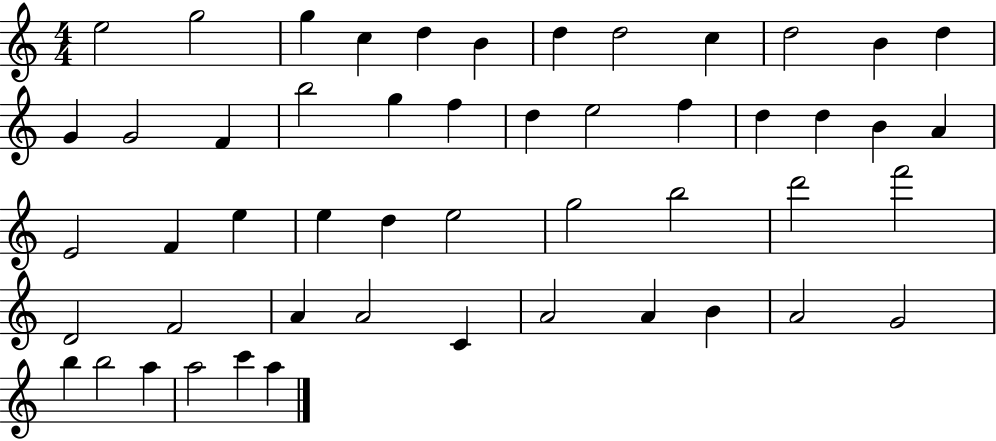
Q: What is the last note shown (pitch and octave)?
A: A5